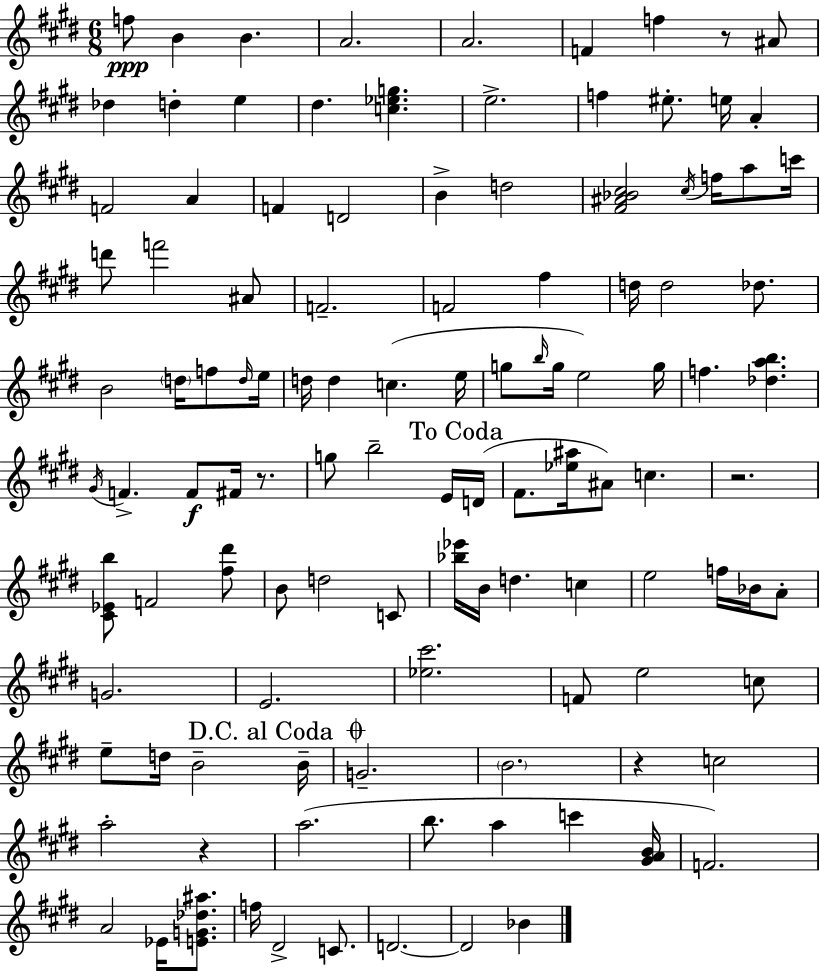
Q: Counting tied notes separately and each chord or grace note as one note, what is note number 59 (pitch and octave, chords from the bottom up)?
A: G5